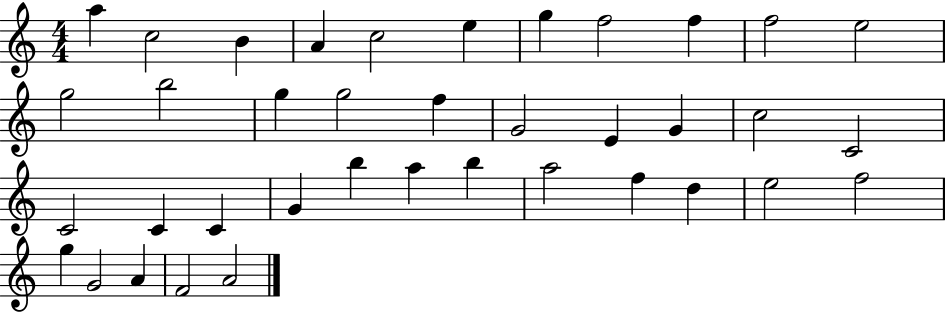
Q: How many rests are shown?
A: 0